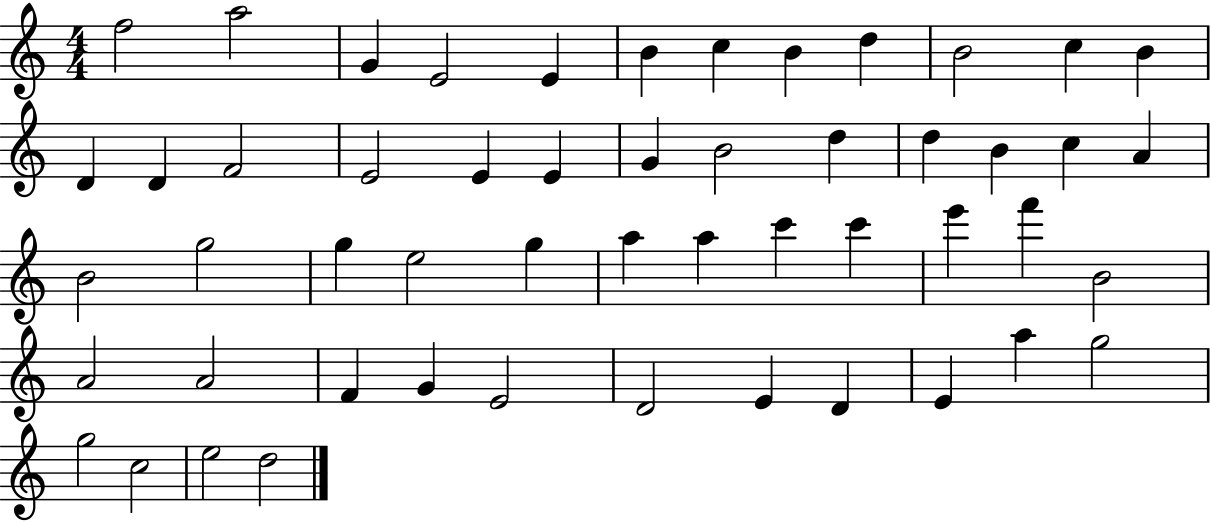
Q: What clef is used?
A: treble